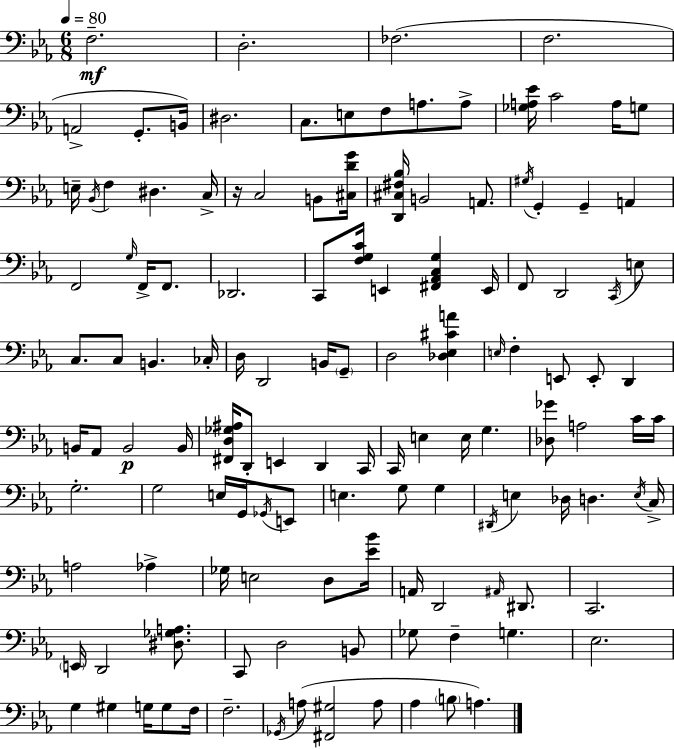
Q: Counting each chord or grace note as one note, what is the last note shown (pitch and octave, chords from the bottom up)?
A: A3